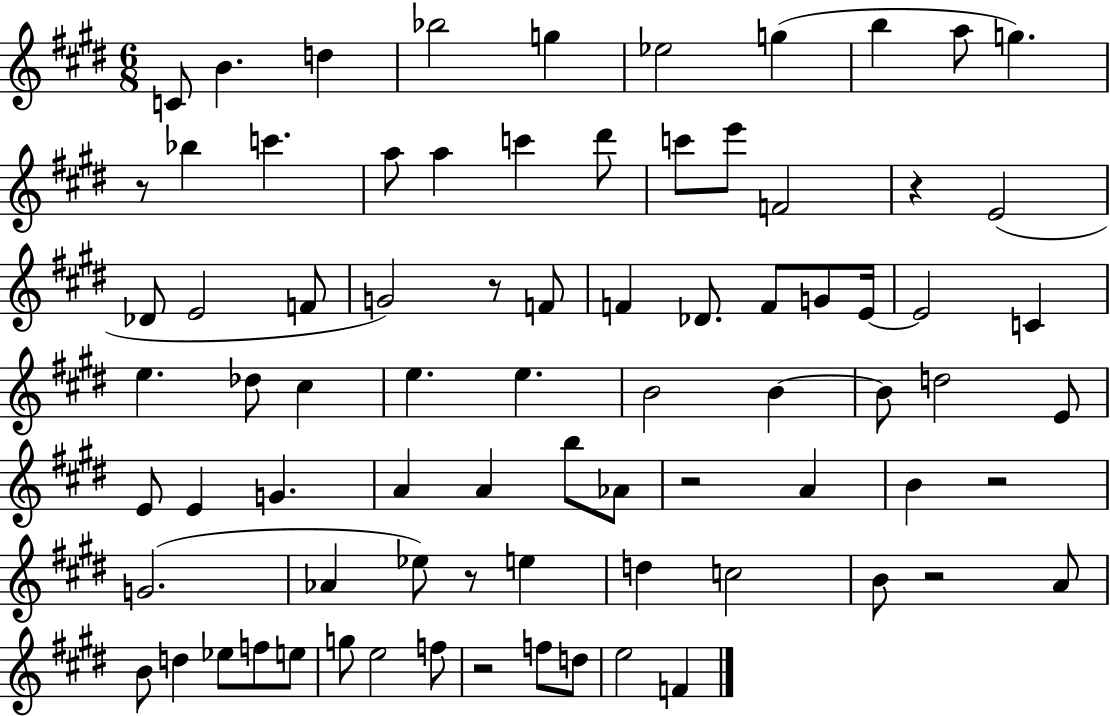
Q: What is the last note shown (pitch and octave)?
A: F4